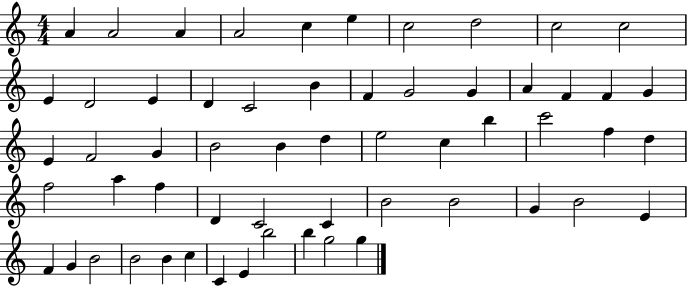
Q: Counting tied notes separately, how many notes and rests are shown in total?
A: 58